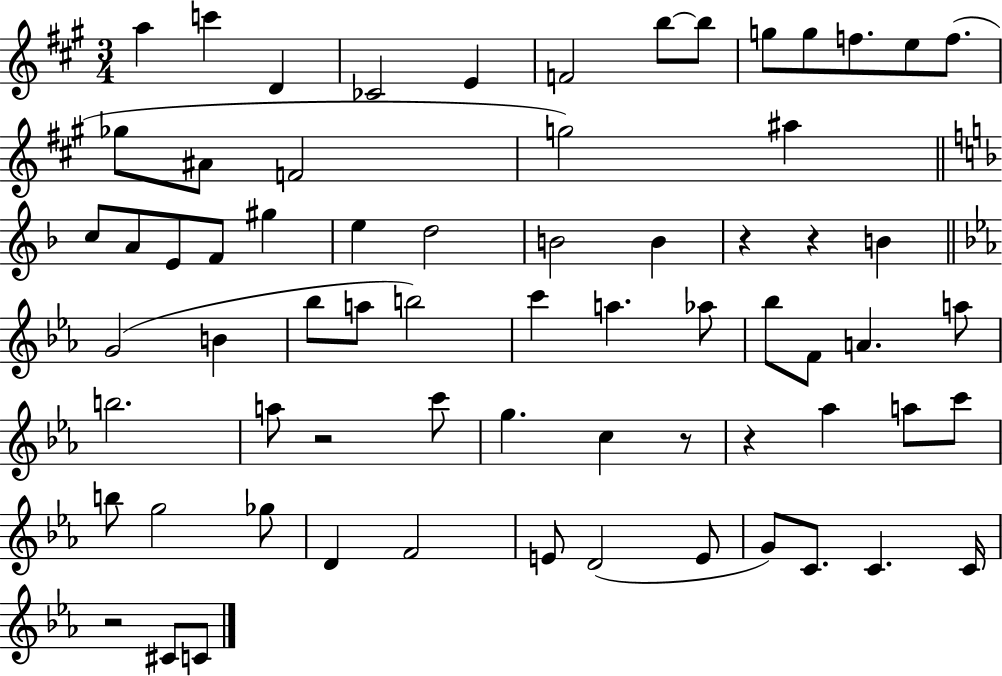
{
  \clef treble
  \numericTimeSignature
  \time 3/4
  \key a \major
  a''4 c'''4 d'4 | ces'2 e'4 | f'2 b''8~ b''8 | g''8 g''8 f''8. e''8 f''8.( | \break ges''8 ais'8 f'2 | g''2) ais''4 | \bar "||" \break \key d \minor c''8 a'8 e'8 f'8 gis''4 | e''4 d''2 | b'2 b'4 | r4 r4 b'4 | \break \bar "||" \break \key c \minor g'2( b'4 | bes''8 a''8 b''2) | c'''4 a''4. aes''8 | bes''8 f'8 a'4. a''8 | \break b''2. | a''8 r2 c'''8 | g''4. c''4 r8 | r4 aes''4 a''8 c'''8 | \break b''8 g''2 ges''8 | d'4 f'2 | e'8 d'2( e'8 | g'8) c'8. c'4. c'16 | \break r2 cis'8 c'8 | \bar "|."
}